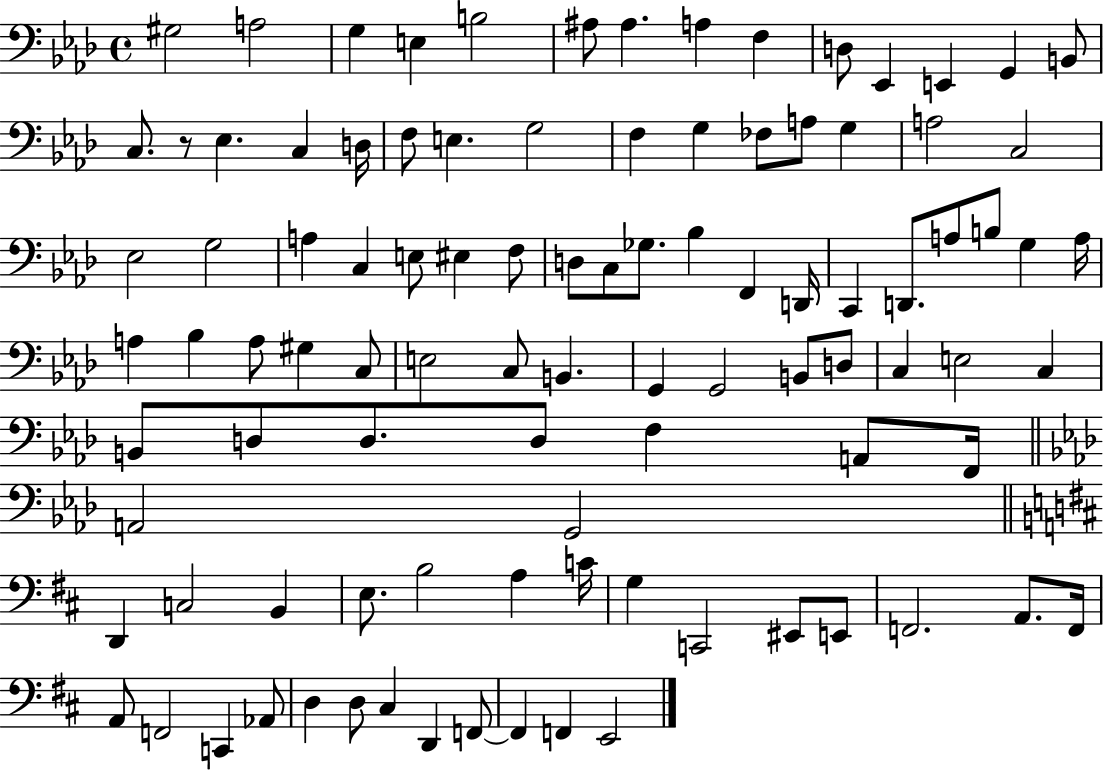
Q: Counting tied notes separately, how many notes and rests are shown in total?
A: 98